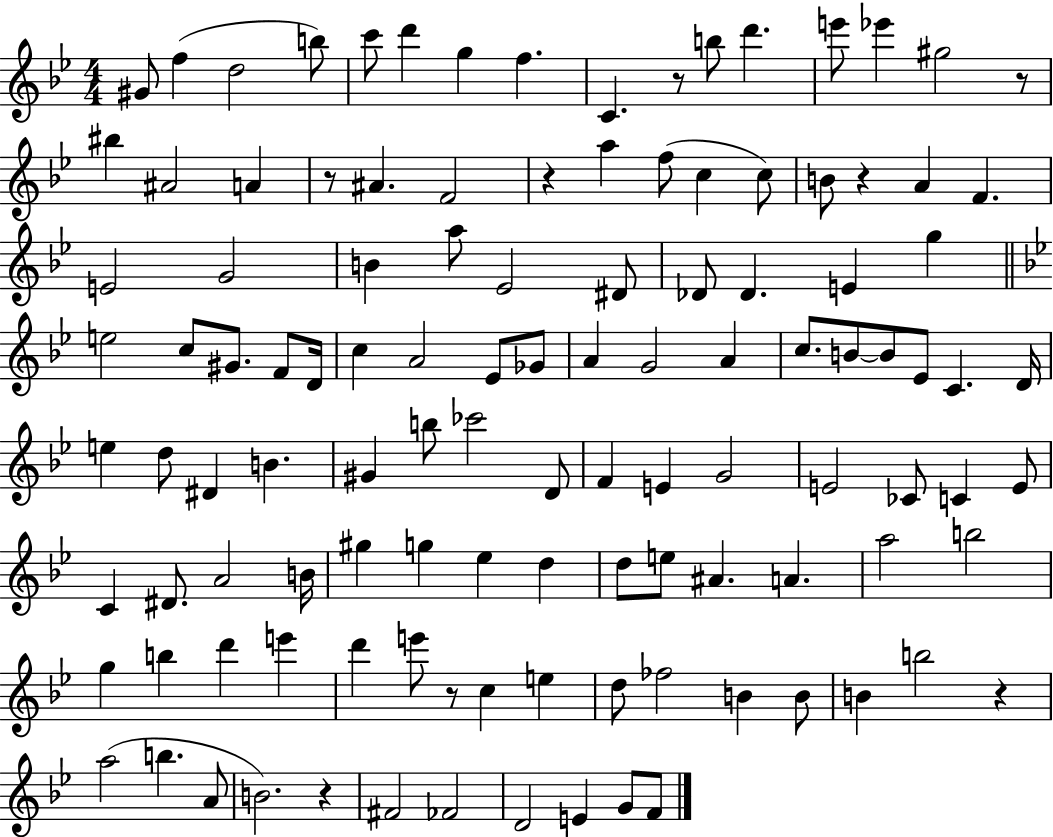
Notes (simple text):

G#4/e F5/q D5/h B5/e C6/e D6/q G5/q F5/q. C4/q. R/e B5/e D6/q. E6/e Eb6/q G#5/h R/e B#5/q A#4/h A4/q R/e A#4/q. F4/h R/q A5/q F5/e C5/q C5/e B4/e R/q A4/q F4/q. E4/h G4/h B4/q A5/e Eb4/h D#4/e Db4/e Db4/q. E4/q G5/q E5/h C5/e G#4/e. F4/e D4/s C5/q A4/h Eb4/e Gb4/e A4/q G4/h A4/q C5/e. B4/e B4/e Eb4/e C4/q. D4/s E5/q D5/e D#4/q B4/q. G#4/q B5/e Cb6/h D4/e F4/q E4/q G4/h E4/h Cb4/e C4/q E4/e C4/q D#4/e. A4/h B4/s G#5/q G5/q Eb5/q D5/q D5/e E5/e A#4/q. A4/q. A5/h B5/h G5/q B5/q D6/q E6/q D6/q E6/e R/e C5/q E5/q D5/e Fb5/h B4/q B4/e B4/q B5/h R/q A5/h B5/q. A4/e B4/h. R/q F#4/h Fb4/h D4/h E4/q G4/e F4/e